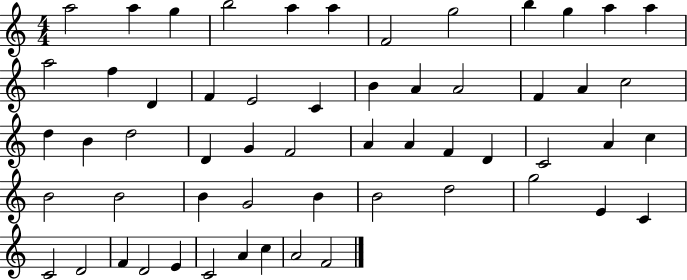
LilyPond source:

{
  \clef treble
  \numericTimeSignature
  \time 4/4
  \key c \major
  a''2 a''4 g''4 | b''2 a''4 a''4 | f'2 g''2 | b''4 g''4 a''4 a''4 | \break a''2 f''4 d'4 | f'4 e'2 c'4 | b'4 a'4 a'2 | f'4 a'4 c''2 | \break d''4 b'4 d''2 | d'4 g'4 f'2 | a'4 a'4 f'4 d'4 | c'2 a'4 c''4 | \break b'2 b'2 | b'4 g'2 b'4 | b'2 d''2 | g''2 e'4 c'4 | \break c'2 d'2 | f'4 d'2 e'4 | c'2 a'4 c''4 | a'2 f'2 | \break \bar "|."
}